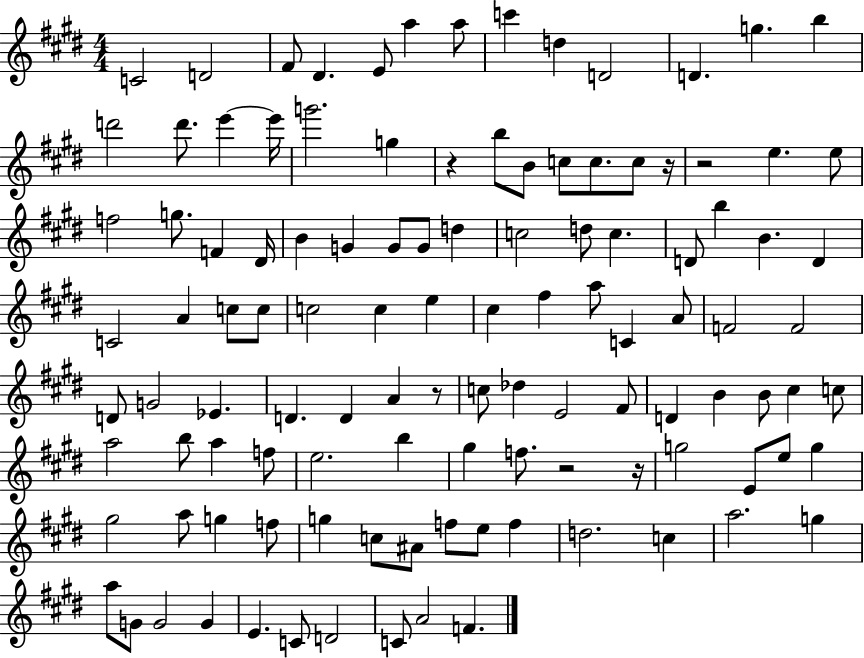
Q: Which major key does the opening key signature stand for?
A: E major